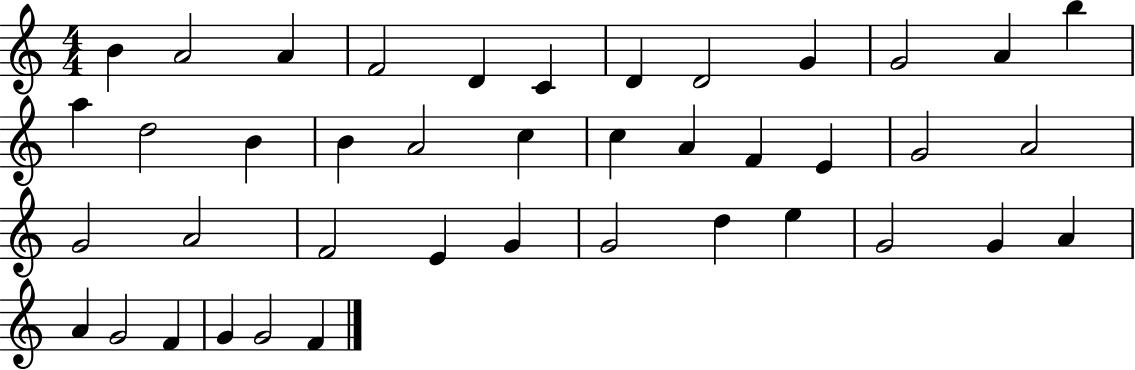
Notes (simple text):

B4/q A4/h A4/q F4/h D4/q C4/q D4/q D4/h G4/q G4/h A4/q B5/q A5/q D5/h B4/q B4/q A4/h C5/q C5/q A4/q F4/q E4/q G4/h A4/h G4/h A4/h F4/h E4/q G4/q G4/h D5/q E5/q G4/h G4/q A4/q A4/q G4/h F4/q G4/q G4/h F4/q